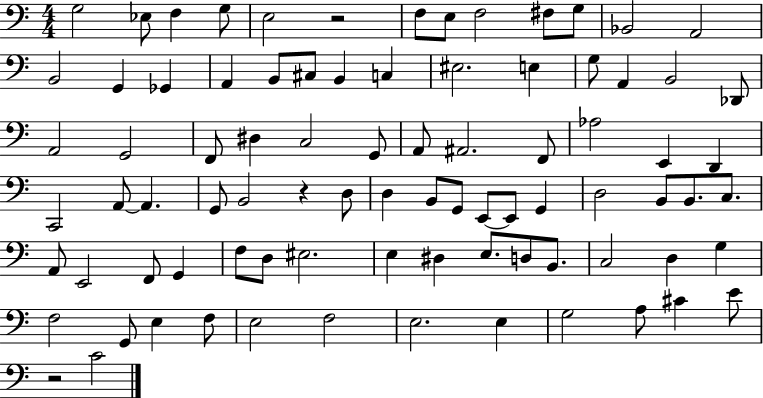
X:1
T:
M:4/4
L:1/8
K:C clef=bass
G,4 _E, F,2 G, | E,4 z4 | F, E, F,4 ^F, G, | _B,,4 A,,4 |
B,,4 G,,2 _G,,2 | A,,2 B,, ^C, B,,2 =C,2 | ^E,6 =E,2 | G, A,,2 B,,4 _D,, |
A,,4 G,,4 | F,, ^D,2 C,4 G,, | A,, ^A,,6 F,, | _A,4 E,,2 D,,2 |
C,,4 A,,- A,,3 | G,, B,,4 z2 D, | D,2 B,, G,, E,,- E,, G,,2 | D,4 B,, B,,3/2 C,3/2 |
A,, E,,4 F,, G,,2 | F, D, ^E,6 | E,2 ^D,2 E,3/2 =D, B,,3/2 | C,4 D,2 G,2 |
F,4 G,, E,2 F, | E,4 F,4 | E,6 E,2 | G,4 A, ^C2 E |
z4 C4 |]